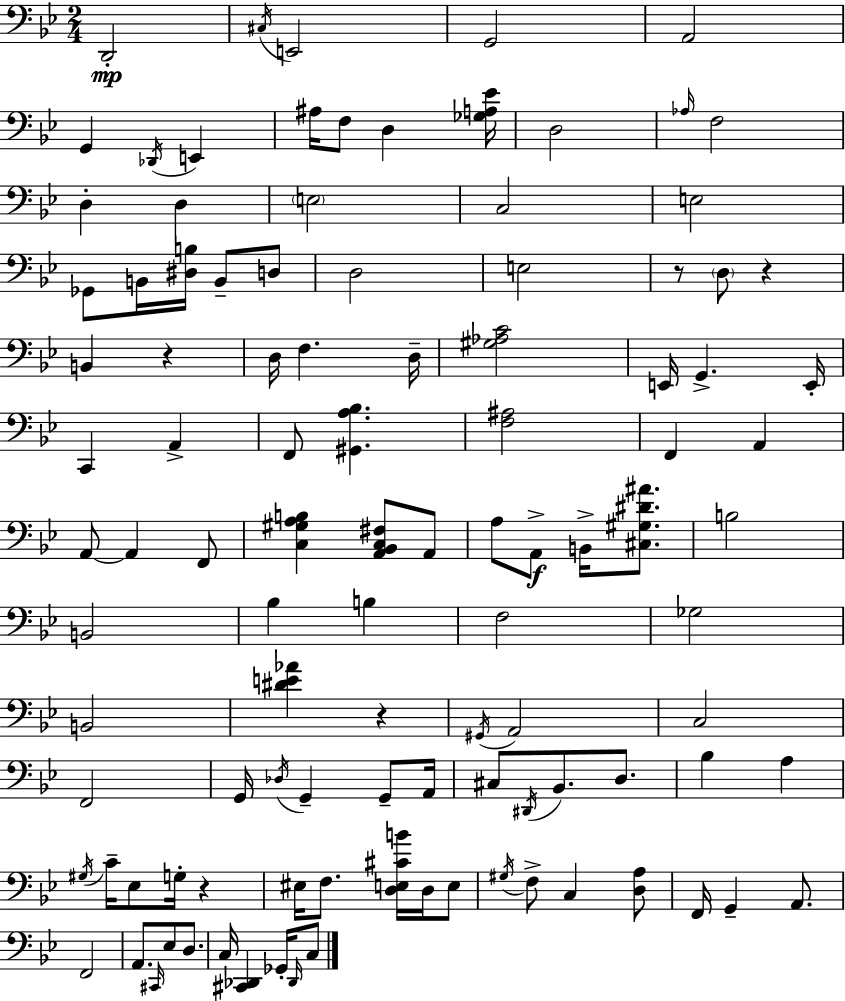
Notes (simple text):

D2/h {C#3/s} E2/h G2/h A2/h G2/q {Db2/s} E2/q A#3/s F3/e D3/q [Gb3,A3,Eb4]/s D3/h {Ab3/s} F3/h D3/q D3/q E3/h C3/h E3/h Gb2/e B2/s [D#3,B3]/s B2/e D3/e D3/h E3/h R/e D3/e R/q B2/q R/q D3/s F3/q. D3/s [G#3,Ab3,C4]/h E2/s G2/q. E2/s C2/q A2/q F2/e [G#2,A3,Bb3]/q. [F3,A#3]/h F2/q A2/q A2/e A2/q F2/e [C3,G#3,A3,B3]/q [A2,Bb2,C3,F#3]/e A2/e A3/e A2/e B2/s [C#3,G#3,D#4,A#4]/e. B3/h B2/h Bb3/q B3/q F3/h Gb3/h B2/h [D#4,E4,Ab4]/q R/q {G#2/s} A2/h C3/h F2/h G2/s {Db3/s} G2/q G2/e A2/s C#3/e {D#2/s} Bb2/e. D3/e. Bb3/q A3/q {G#3/s} C4/s Eb3/e G3/s R/q E#3/s F3/e. [D3,E3,C#4,B4]/s D3/s E3/e {G#3/s} F3/e C3/q [D3,A3]/e F2/s G2/q A2/e. F2/h A2/e. {C#2/s} Eb3/e D3/e. C3/s [C#2,Db2]/q Gb2/s {Db2/s} C3/e